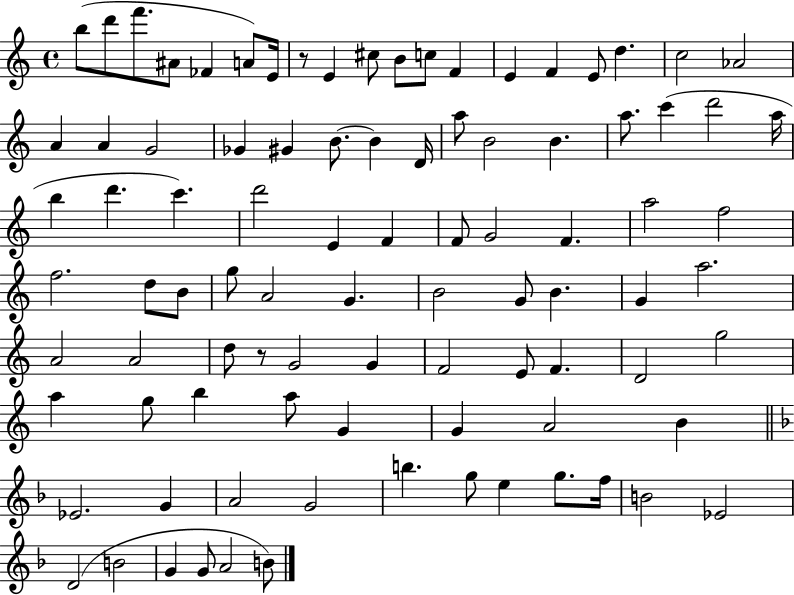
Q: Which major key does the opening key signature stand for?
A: C major